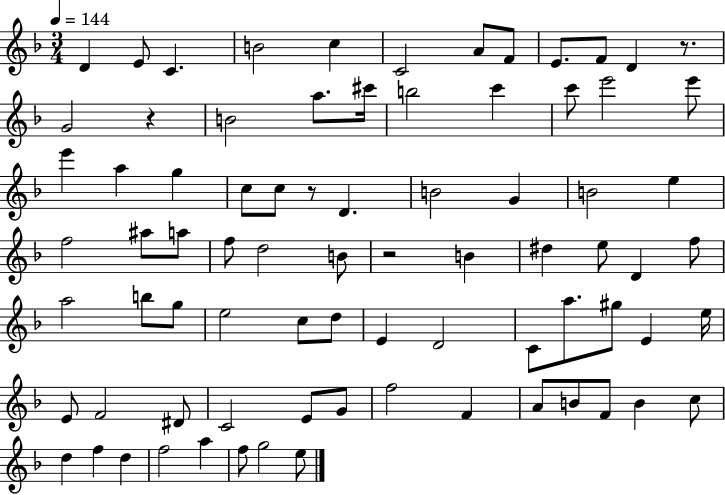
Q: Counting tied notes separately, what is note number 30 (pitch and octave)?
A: E5